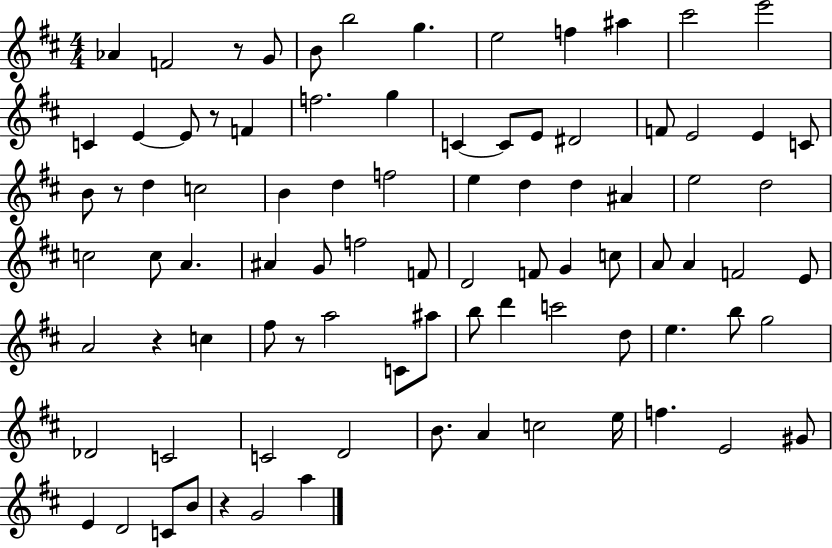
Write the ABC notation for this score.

X:1
T:
M:4/4
L:1/8
K:D
_A2 =F4 z G | B b4 g3 | e4 =f2 ^a2 | c'4 e'4 |
=C2 E2- E z =F2 | =f6 g2 | =C2- =C E ^D4 | =F E4 E2 =C |
B z d2 =c4 | B2 d2 =f4 | e2 d2 d2 ^A2 | e4 d4 |
=c4 =c A3 | ^A2 G =f4 =F | D4 =F G2 =c | A A2 =F4 E |
A4 z2 =c2 | f z a4 =C ^a | b d'2 =c'4 d | e3 b g4 |
_D4 =C4 | =C4 D4 | B3/2 A2 =c4 e/2 | =f3 E4 ^G |
E2 D4 =C B | z2 G4 a2 |]